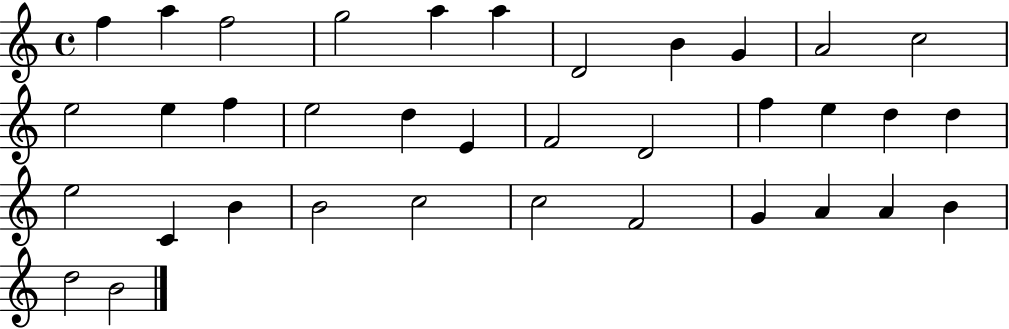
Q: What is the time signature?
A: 4/4